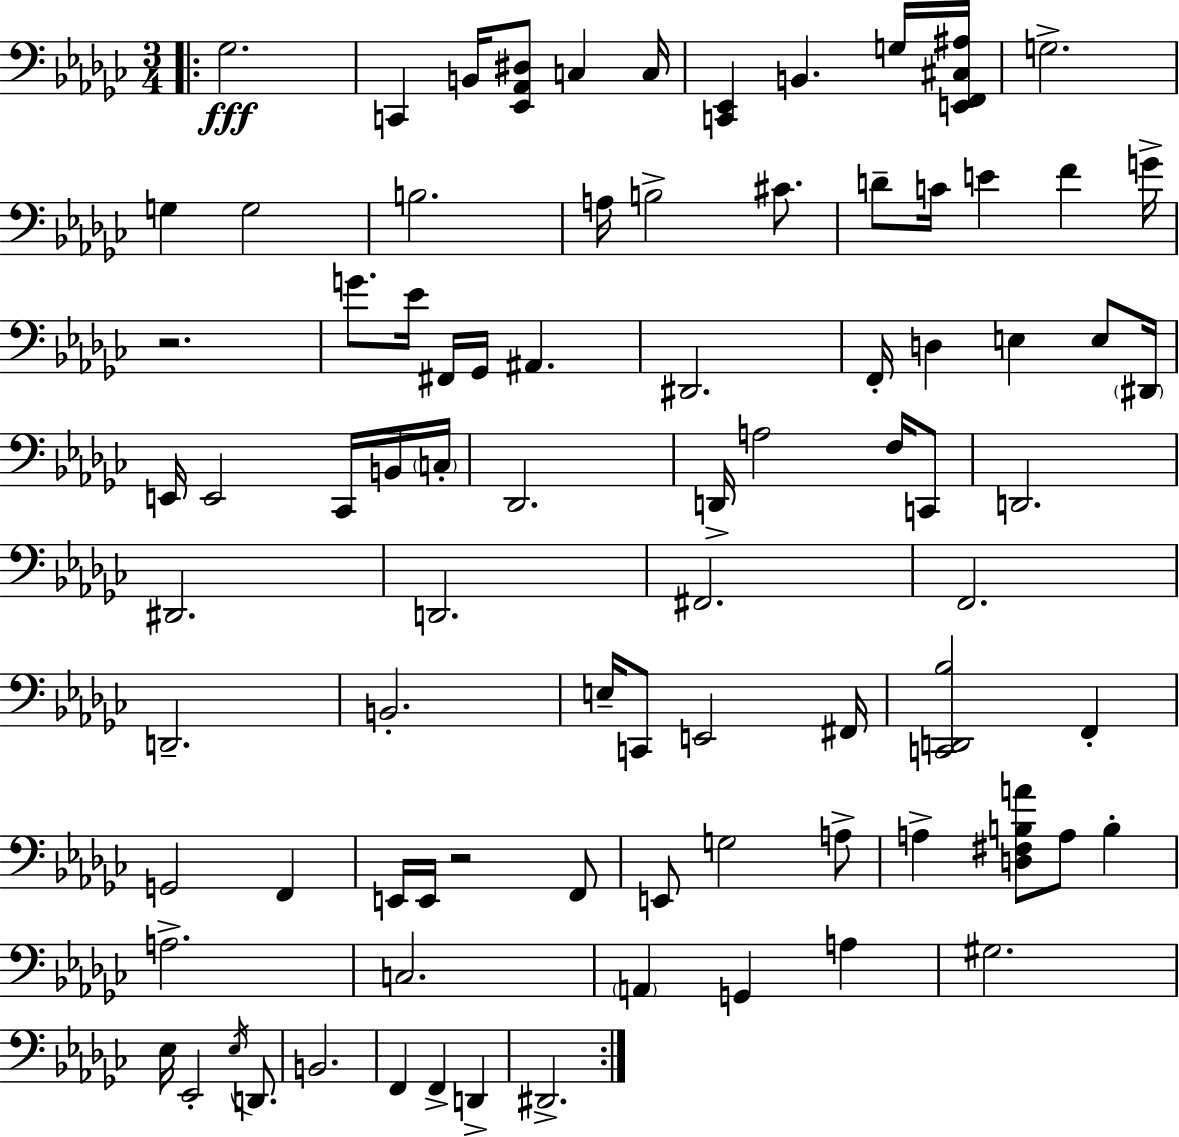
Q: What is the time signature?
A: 3/4